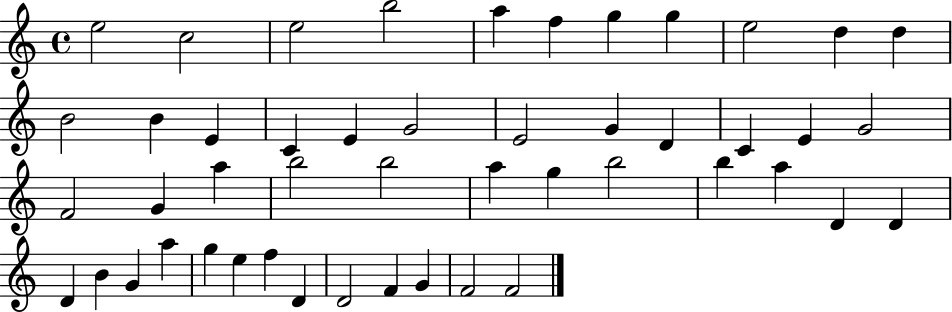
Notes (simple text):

E5/h C5/h E5/h B5/h A5/q F5/q G5/q G5/q E5/h D5/q D5/q B4/h B4/q E4/q C4/q E4/q G4/h E4/h G4/q D4/q C4/q E4/q G4/h F4/h G4/q A5/q B5/h B5/h A5/q G5/q B5/h B5/q A5/q D4/q D4/q D4/q B4/q G4/q A5/q G5/q E5/q F5/q D4/q D4/h F4/q G4/q F4/h F4/h